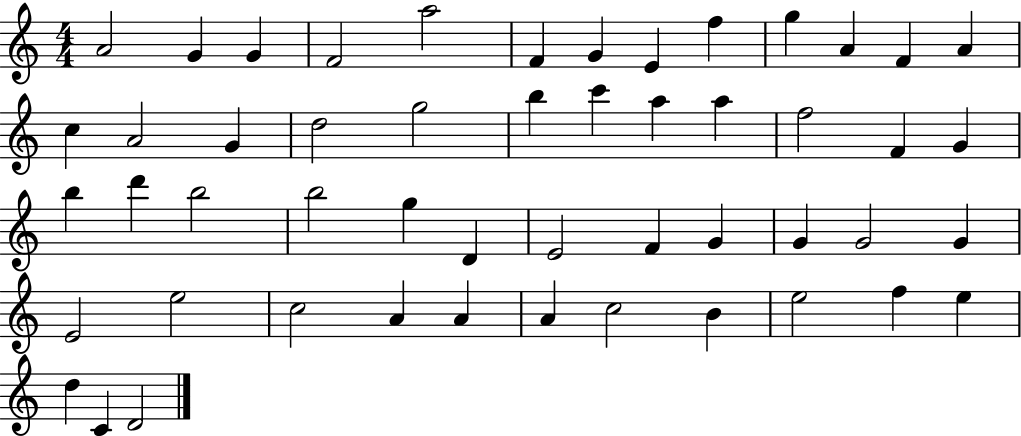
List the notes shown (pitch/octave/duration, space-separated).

A4/h G4/q G4/q F4/h A5/h F4/q G4/q E4/q F5/q G5/q A4/q F4/q A4/q C5/q A4/h G4/q D5/h G5/h B5/q C6/q A5/q A5/q F5/h F4/q G4/q B5/q D6/q B5/h B5/h G5/q D4/q E4/h F4/q G4/q G4/q G4/h G4/q E4/h E5/h C5/h A4/q A4/q A4/q C5/h B4/q E5/h F5/q E5/q D5/q C4/q D4/h